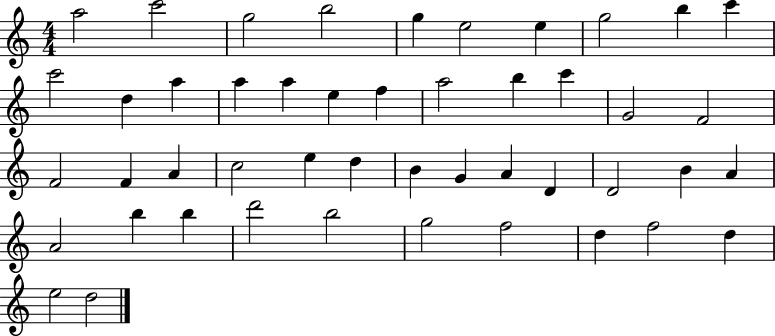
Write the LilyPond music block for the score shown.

{
  \clef treble
  \numericTimeSignature
  \time 4/4
  \key c \major
  a''2 c'''2 | g''2 b''2 | g''4 e''2 e''4 | g''2 b''4 c'''4 | \break c'''2 d''4 a''4 | a''4 a''4 e''4 f''4 | a''2 b''4 c'''4 | g'2 f'2 | \break f'2 f'4 a'4 | c''2 e''4 d''4 | b'4 g'4 a'4 d'4 | d'2 b'4 a'4 | \break a'2 b''4 b''4 | d'''2 b''2 | g''2 f''2 | d''4 f''2 d''4 | \break e''2 d''2 | \bar "|."
}